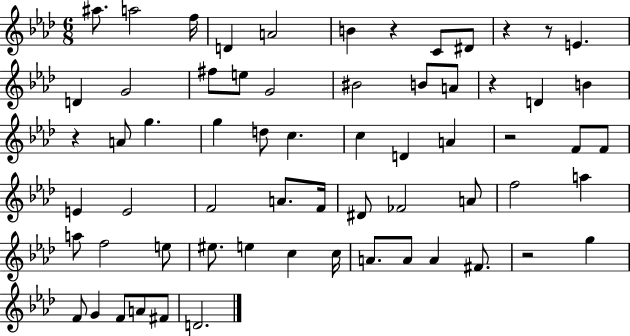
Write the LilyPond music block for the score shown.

{
  \clef treble
  \numericTimeSignature
  \time 6/8
  \key aes \major
  ais''8. a''2 f''16 | d'4 a'2 | b'4 r4 c'8 dis'8 | r4 r8 e'4. | \break d'4 g'2 | fis''8 e''8 g'2 | bis'2 b'8 a'8 | r4 d'4 b'4 | \break r4 a'8 g''4. | g''4 d''8 c''4. | c''4 d'4 a'4 | r2 f'8 f'8 | \break e'4 e'2 | f'2 a'8. f'16 | dis'8 fes'2 a'8 | f''2 a''4 | \break a''8 f''2 e''8 | eis''8. e''4 c''4 c''16 | a'8. a'8 a'4 fis'8. | r2 g''4 | \break f'8 g'4 f'8 a'8 fis'8 | d'2. | \bar "|."
}